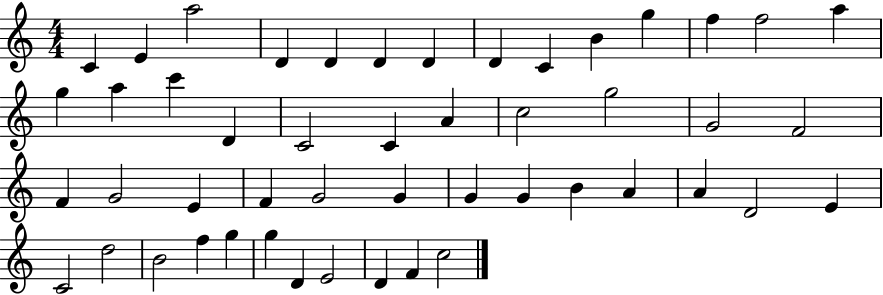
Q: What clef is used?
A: treble